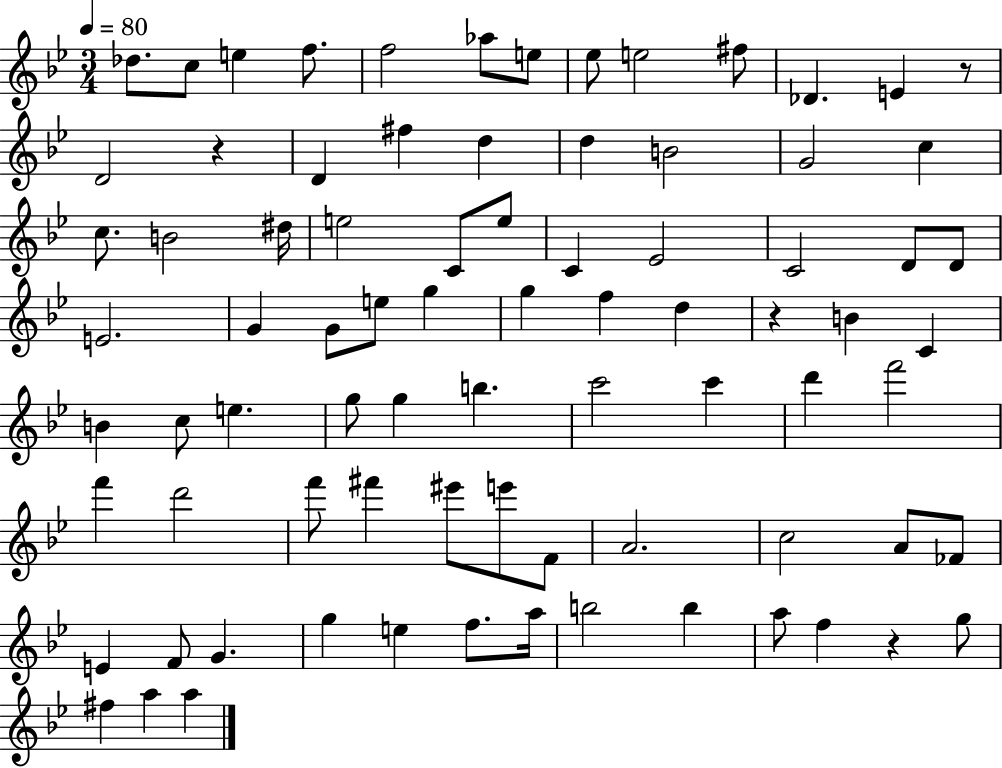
Db5/e. C5/e E5/q F5/e. F5/h Ab5/e E5/e Eb5/e E5/h F#5/e Db4/q. E4/q R/e D4/h R/q D4/q F#5/q D5/q D5/q B4/h G4/h C5/q C5/e. B4/h D#5/s E5/h C4/e E5/e C4/q Eb4/h C4/h D4/e D4/e E4/h. G4/q G4/e E5/e G5/q G5/q F5/q D5/q R/q B4/q C4/q B4/q C5/e E5/q. G5/e G5/q B5/q. C6/h C6/q D6/q F6/h F6/q D6/h F6/e F#6/q E#6/e E6/e F4/e A4/h. C5/h A4/e Fb4/e E4/q F4/e G4/q. G5/q E5/q F5/e. A5/s B5/h B5/q A5/e F5/q R/q G5/e F#5/q A5/q A5/q